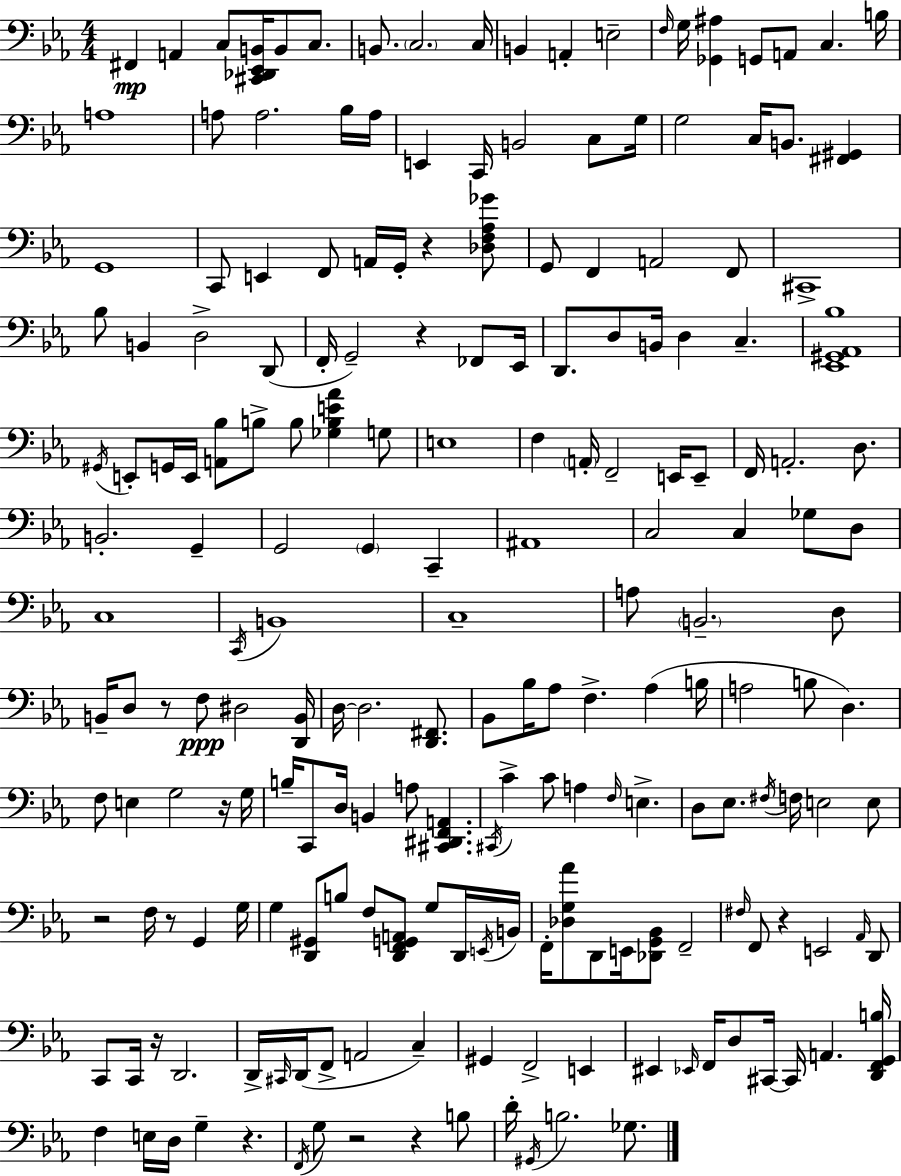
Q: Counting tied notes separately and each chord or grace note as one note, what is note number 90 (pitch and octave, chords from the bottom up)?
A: B2